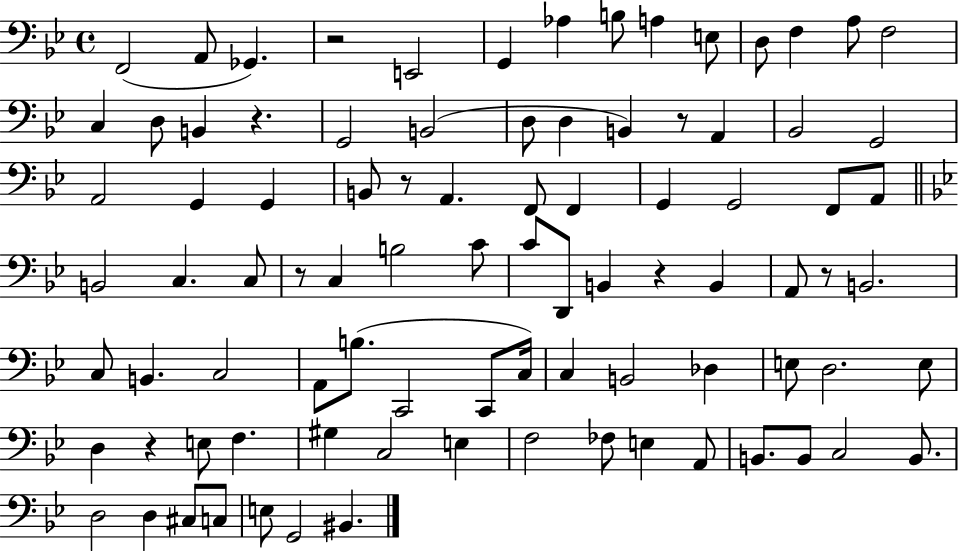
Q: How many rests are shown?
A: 8